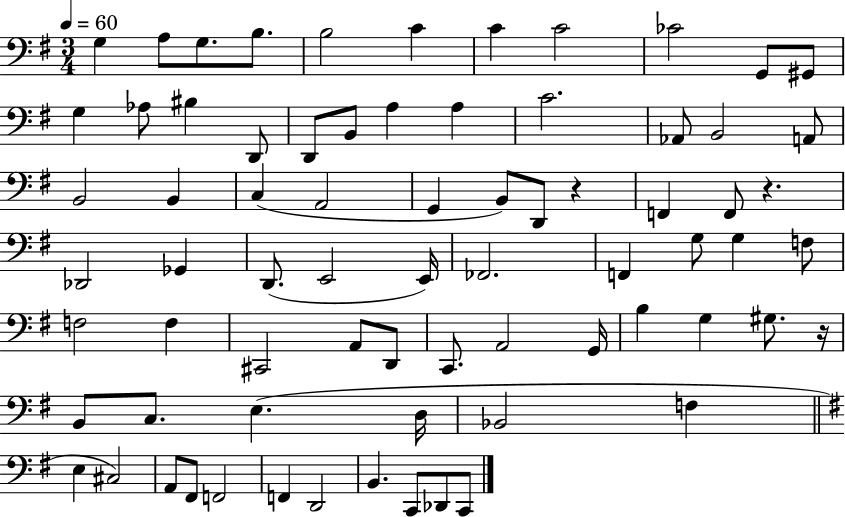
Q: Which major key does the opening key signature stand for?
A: G major